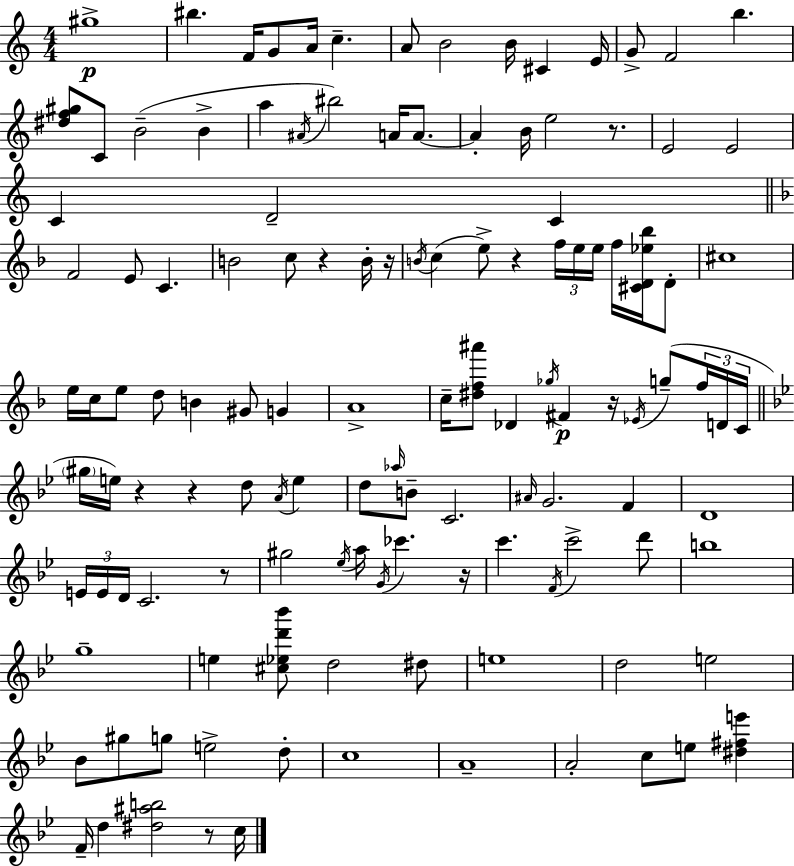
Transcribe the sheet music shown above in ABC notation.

X:1
T:
M:4/4
L:1/8
K:C
!p!!accent!^g8 | ^b3 F/2 G A/2 !tenuto!c3 | A B4 B/2 ^C2 E/2 | !accent!G F4 b3 |
[^df^g] C (!tenuto!B4 !accent!B2 | a2 {/^A/2} ^b4) =A/2 =A3/2- | .A2 B/2 e4 z3/2 | E4 E4 |
C2 !tenuto!D4 C2 ||
K:F
F4 E C3 | =B4 c z2 .=B/2 z/2 | {/=B/2} (c2 !accent!e) z2 (3f/2 e/2 e/2 f/2 [^CD_e_b]/2 .D | ^c8 |
e/2 c/2 e d =B2 ^G =G2 | !accent!A8 | !tenuto!c/2 [^df^a'] _D2 {/_g/2} !p!^F2 z/2 {/_E/2} (!tenuto!=g (3=f/2 =D/2 C/2 ||
K:Gm
^g/2 =e/2) z2 z2 d {/A/2} =e2 | d {_a/2} !tenuto!=B C6 | {^A/2} G6 F2 | D8 |
(3=E/2 =E/2 D/2 C6 z | ^g4 {/e/2} a/2 {/=G/2} _c'3 z/2 | c'3 {/F/2} !accent!c'4 d' | =b8 |
!tenuto!g8 | =e2 [^c_ed'b'] d4 ^d | =e8 | d4 =e4 |
B ^g =g !accent!=e4 .d | c8 | !tenuto!A8 | .A4 c =e [^d^f=e']2 |
!tenuto!F/2 d2 [^d^a=b]4 z c/2 |]